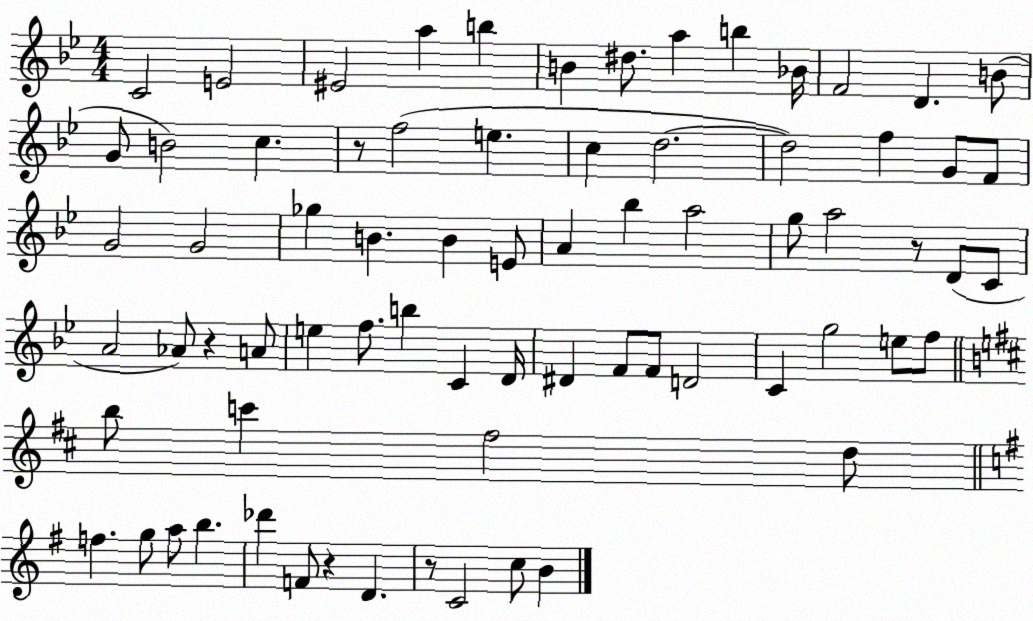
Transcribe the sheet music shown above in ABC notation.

X:1
T:
M:4/4
L:1/8
K:Bb
C4 =E4 | ^E4 a2 =b2 | =B2 ^d3/2 a2 =b2 _B/2 | F4 D3 (=B |
G =B4) c3 | z (f4 =e3 | c2 d6- | d4) f2 G F |
G4 G4 | _g2 =B3 =B2 =E | A2 b2 a4 | g a4 z (D C |
A4 _A) z2 =A | =e2 f3/2 =b2 C2 D/2 | ^D2 F F =D4 | C2 g4 =e f ||
K:D
b =c'2 f4 d ||
K:Em
=f3 g a b3 | _d'2 =F z2 =D3 | z C4 c B2 |]